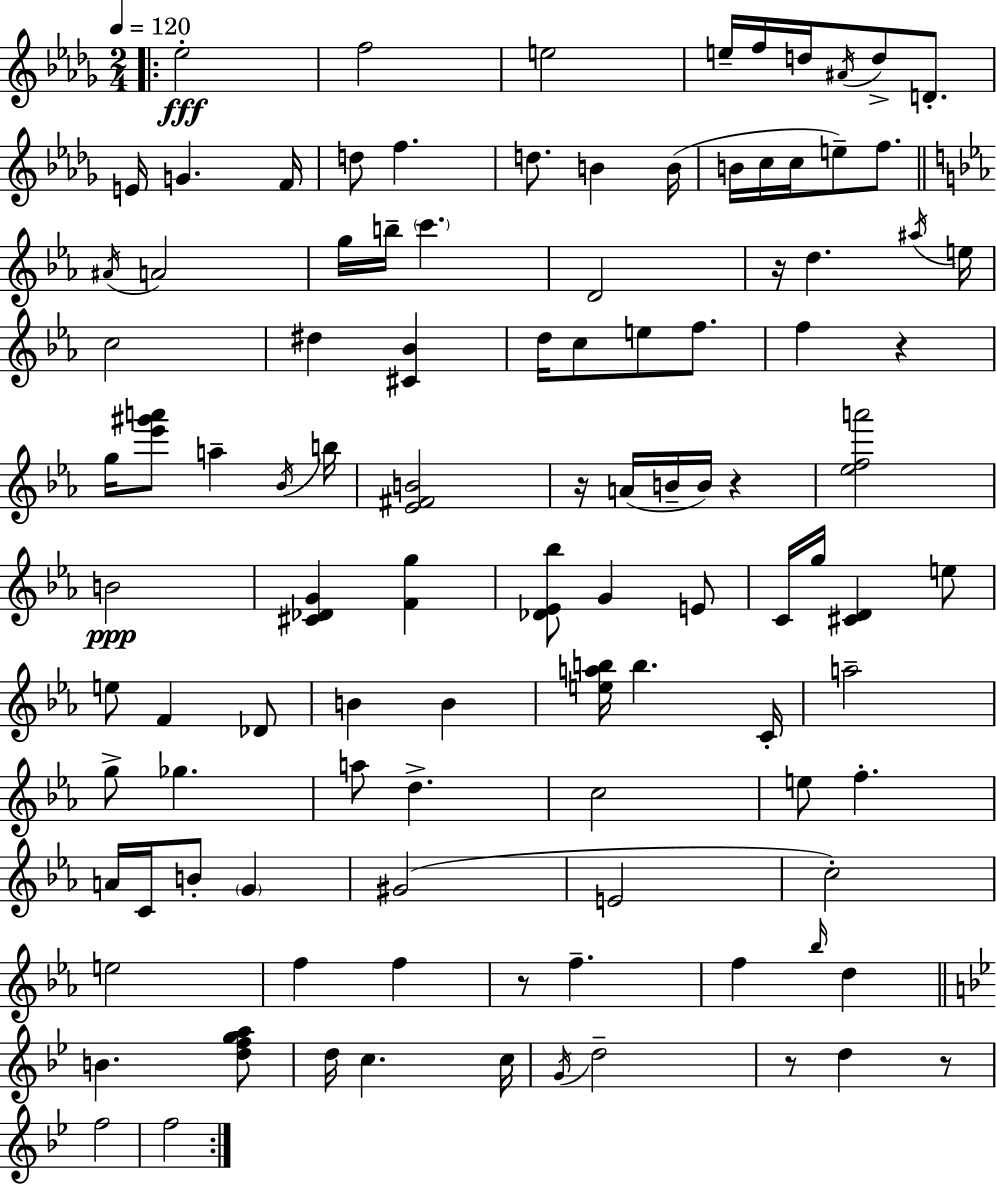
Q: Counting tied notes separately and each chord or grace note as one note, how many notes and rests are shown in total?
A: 106